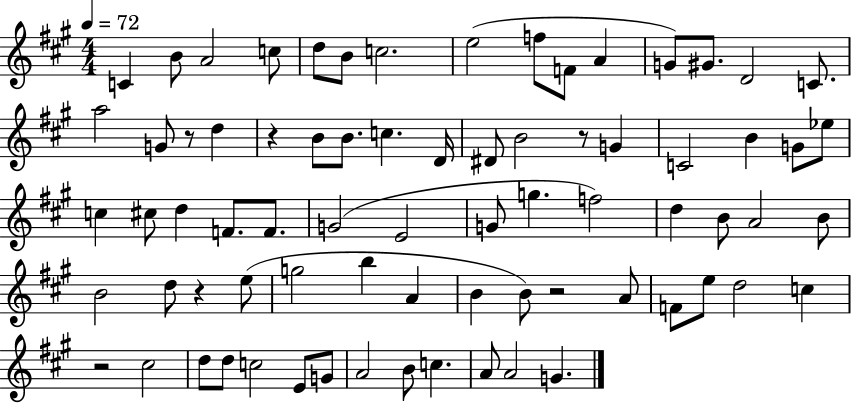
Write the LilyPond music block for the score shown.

{
  \clef treble
  \numericTimeSignature
  \time 4/4
  \key a \major
  \tempo 4 = 72
  c'4 b'8 a'2 c''8 | d''8 b'8 c''2. | e''2( f''8 f'8 a'4 | g'8) gis'8. d'2 c'8. | \break a''2 g'8 r8 d''4 | r4 b'8 b'8. c''4. d'16 | dis'8 b'2 r8 g'4 | c'2 b'4 g'8 ees''8 | \break c''4 cis''8 d''4 f'8. f'8. | g'2( e'2 | g'8 g''4. f''2) | d''4 b'8 a'2 b'8 | \break b'2 d''8 r4 e''8( | g''2 b''4 a'4 | b'4 b'8) r2 a'8 | f'8 e''8 d''2 c''4 | \break r2 cis''2 | d''8 d''8 c''2 e'8 g'8 | a'2 b'8 c''4. | a'8 a'2 g'4. | \break \bar "|."
}